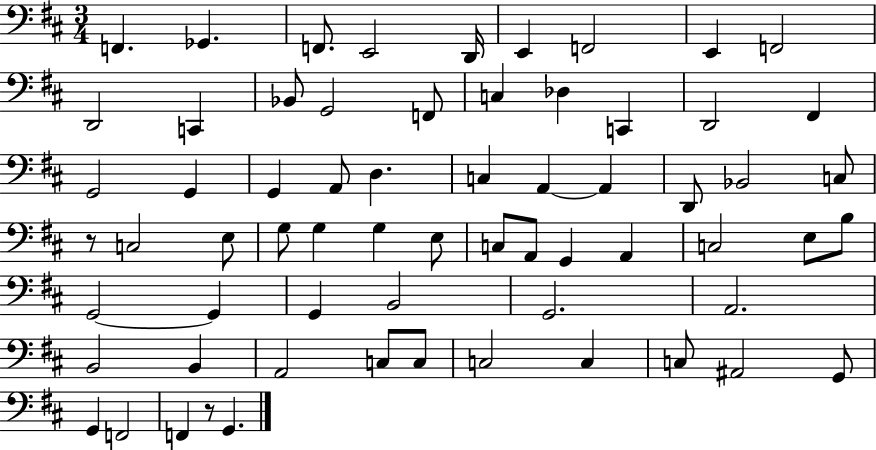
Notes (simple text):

F2/q. Gb2/q. F2/e. E2/h D2/s E2/q F2/h E2/q F2/h D2/h C2/q Bb2/e G2/h F2/e C3/q Db3/q C2/q D2/h F#2/q G2/h G2/q G2/q A2/e D3/q. C3/q A2/q A2/q D2/e Bb2/h C3/e R/e C3/h E3/e G3/e G3/q G3/q E3/e C3/e A2/e G2/q A2/q C3/h E3/e B3/e G2/h G2/q G2/q B2/h G2/h. A2/h. B2/h B2/q A2/h C3/e C3/e C3/h C3/q C3/e A#2/h G2/e G2/q F2/h F2/q R/e G2/q.